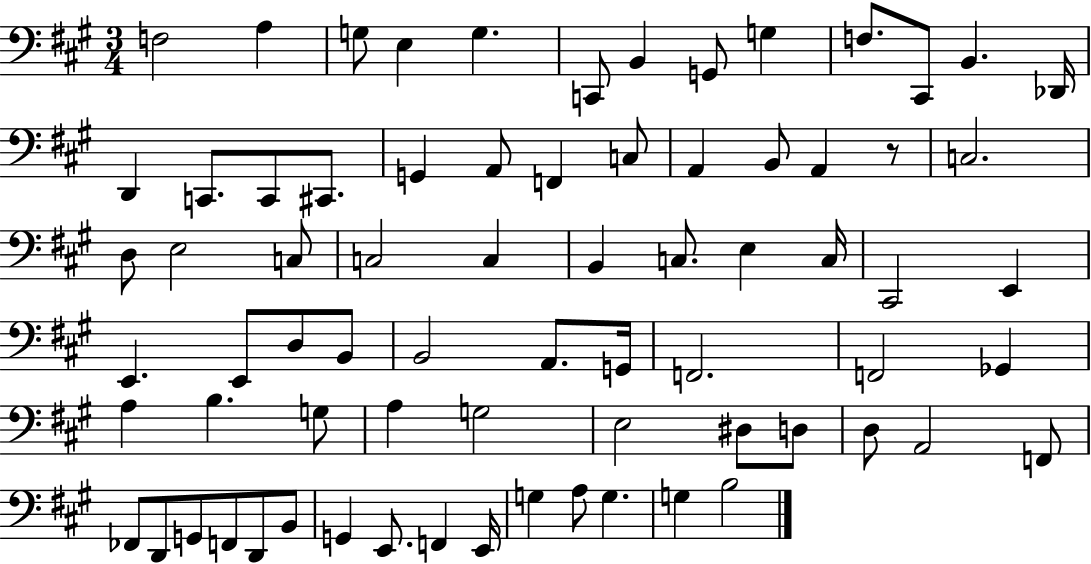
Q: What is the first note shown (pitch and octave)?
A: F3